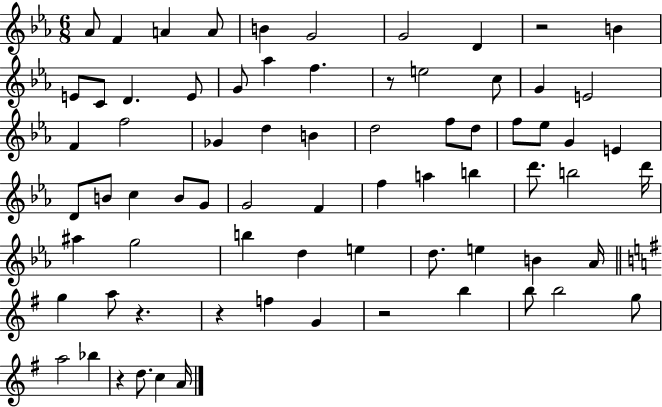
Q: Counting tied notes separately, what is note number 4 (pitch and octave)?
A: A4